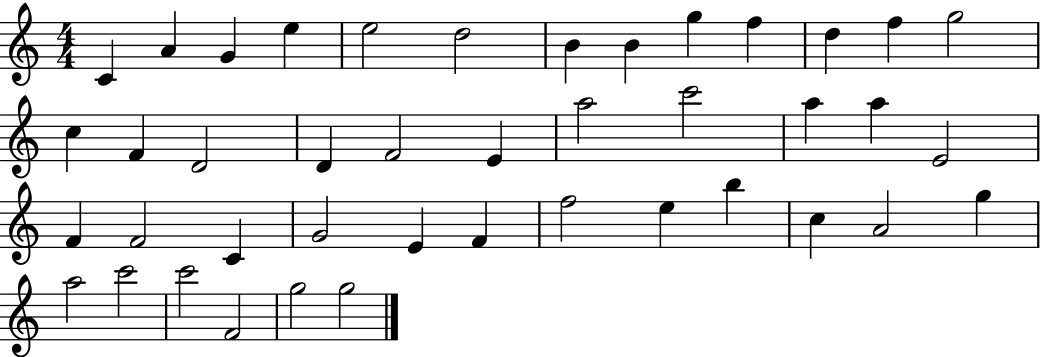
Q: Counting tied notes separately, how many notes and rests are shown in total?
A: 42